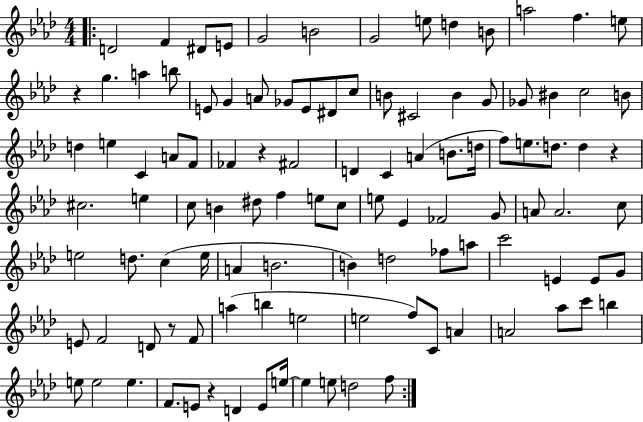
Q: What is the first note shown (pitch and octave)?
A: D4